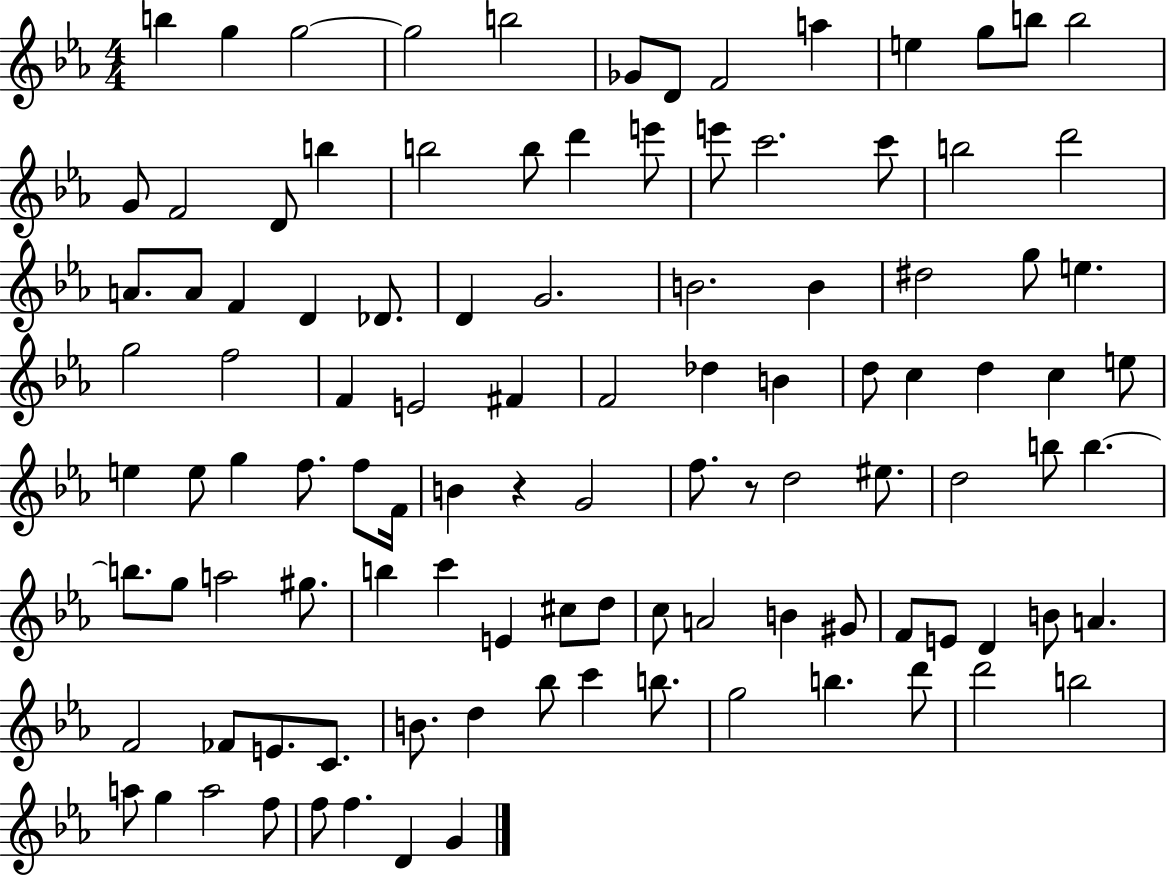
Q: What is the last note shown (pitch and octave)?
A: G4